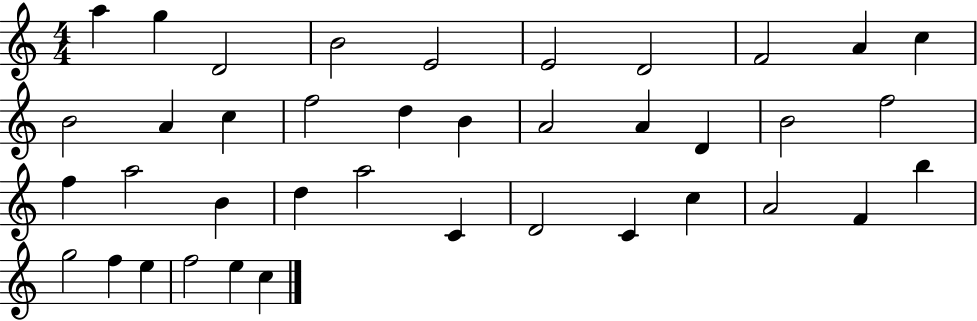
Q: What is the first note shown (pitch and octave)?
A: A5